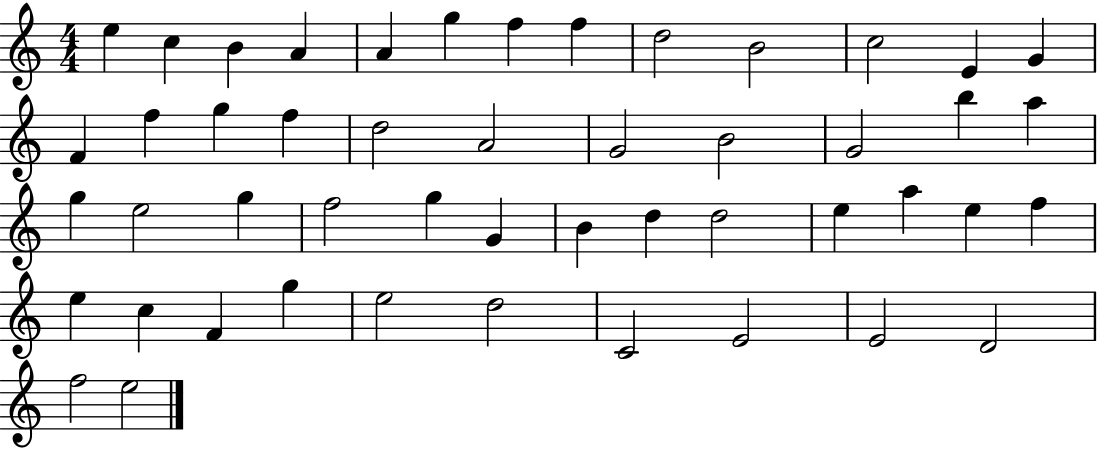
E5/q C5/q B4/q A4/q A4/q G5/q F5/q F5/q D5/h B4/h C5/h E4/q G4/q F4/q F5/q G5/q F5/q D5/h A4/h G4/h B4/h G4/h B5/q A5/q G5/q E5/h G5/q F5/h G5/q G4/q B4/q D5/q D5/h E5/q A5/q E5/q F5/q E5/q C5/q F4/q G5/q E5/h D5/h C4/h E4/h E4/h D4/h F5/h E5/h